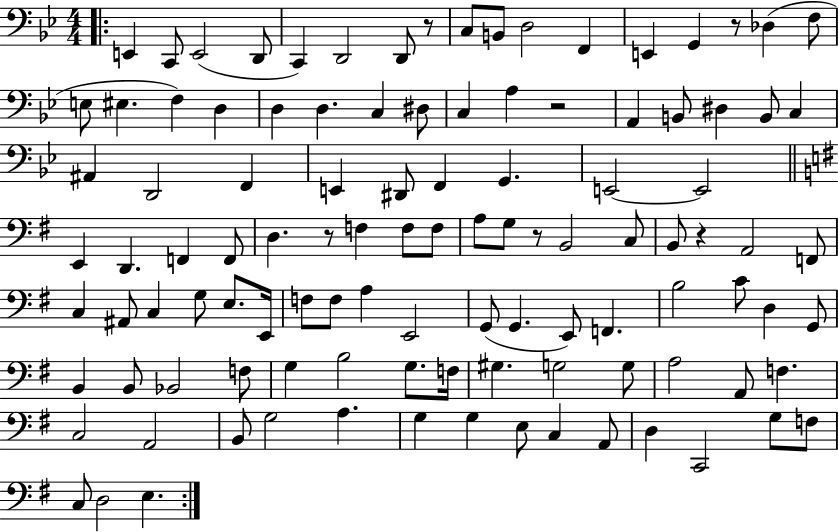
{
  \clef bass
  \numericTimeSignature
  \time 4/4
  \key bes \major
  \repeat volta 2 { \bar ".|:" e,4 c,8 e,2( d,8 | c,4) d,2 d,8 r8 | c8 b,8 d2 f,4 | e,4 g,4 r8 des4( f8 | \break e8 eis4. f4) d4 | d4 d4. c4 dis8 | c4 a4 r2 | a,4 b,8 dis4 b,8 c4 | \break ais,4 d,2 f,4 | e,4 dis,8 f,4 g,4. | e,2~ e,2 | \bar "||" \break \key g \major e,4 d,4. f,4 f,8 | d4. r8 f4 f8 f8 | a8 g8 r8 b,2 c8 | b,8 r4 a,2 f,8 | \break c4 ais,8 c4 g8 e8. e,16 | f8 f8 a4 e,2 | g,8( g,4. e,8) f,4. | b2 c'8 d4 g,8 | \break b,4 b,8 bes,2 f8 | g4 b2 g8. f16 | gis4. g2 g8 | a2 a,8 f4. | \break c2 a,2 | b,8 g2 a4. | g4 g4 e8 c4 a,8 | d4 c,2 g8 f8 | \break c8 d2 e4. | }
}